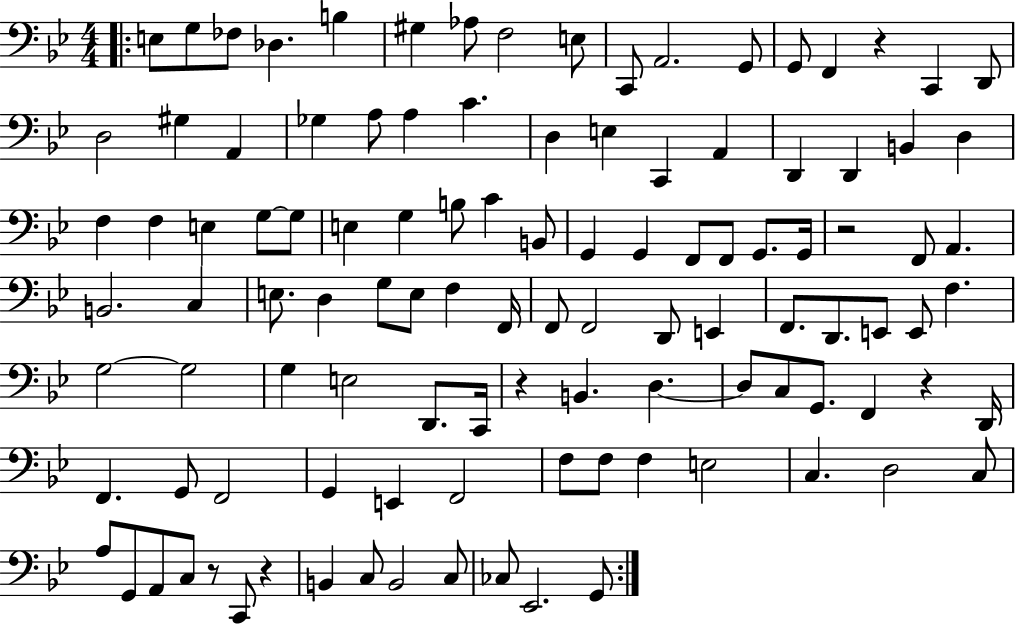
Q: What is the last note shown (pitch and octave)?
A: G2